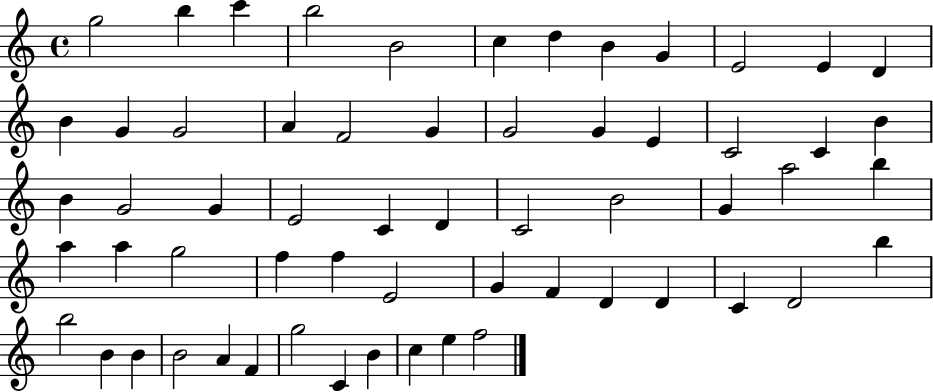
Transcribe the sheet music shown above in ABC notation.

X:1
T:
M:C
L:1/8
K:C
g4 b2 c'2 | b4 B4 | c2 d2 B2 G2 | E4 E2 D2 |
B2 G2 G4 | A2 F4 G2 | G4 G2 E2 | C4 C2 B2 |
B2 G4 G2 | E4 C2 D2 | C4 B4 | G2 a4 b2 |
a2 a2 g4 | f2 f2 E4 | G2 F2 D2 D2 | C2 D4 b2 |
b4 B2 B2 | B4 A2 F2 | g4 C2 B2 | c2 e2 f4 |]